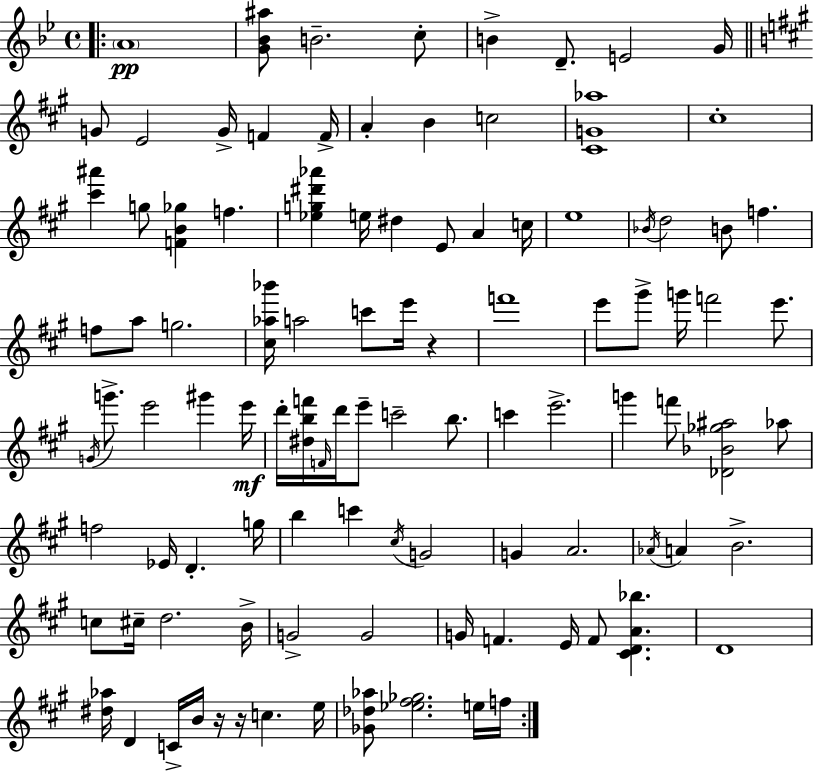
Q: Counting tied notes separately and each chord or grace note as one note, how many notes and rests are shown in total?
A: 102